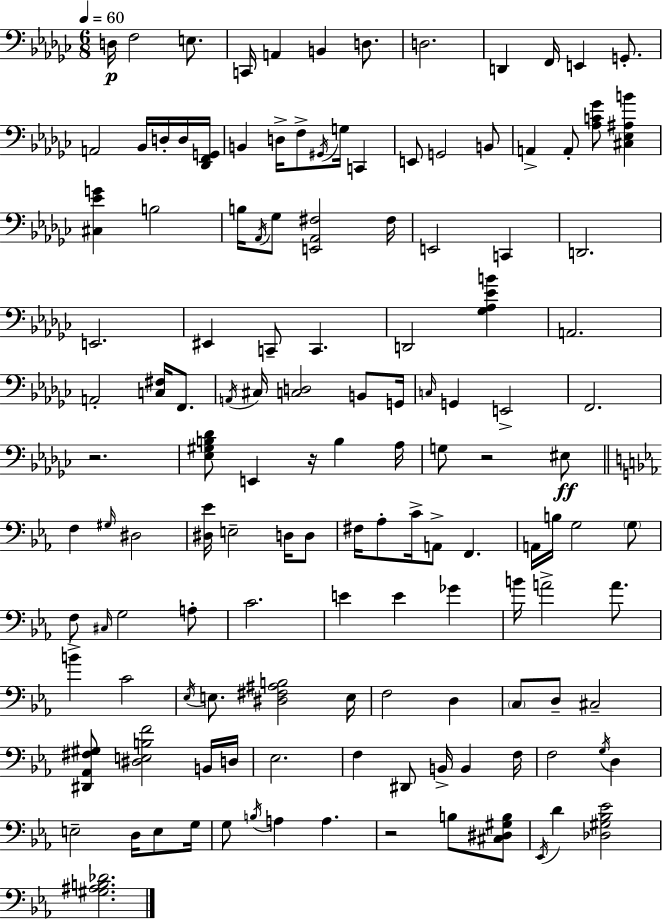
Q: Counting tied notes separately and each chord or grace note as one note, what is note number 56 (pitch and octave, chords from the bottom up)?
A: C3